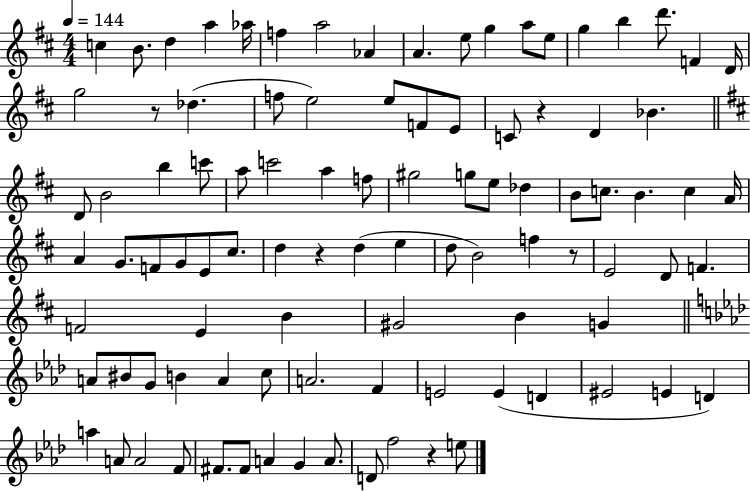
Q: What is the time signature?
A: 4/4